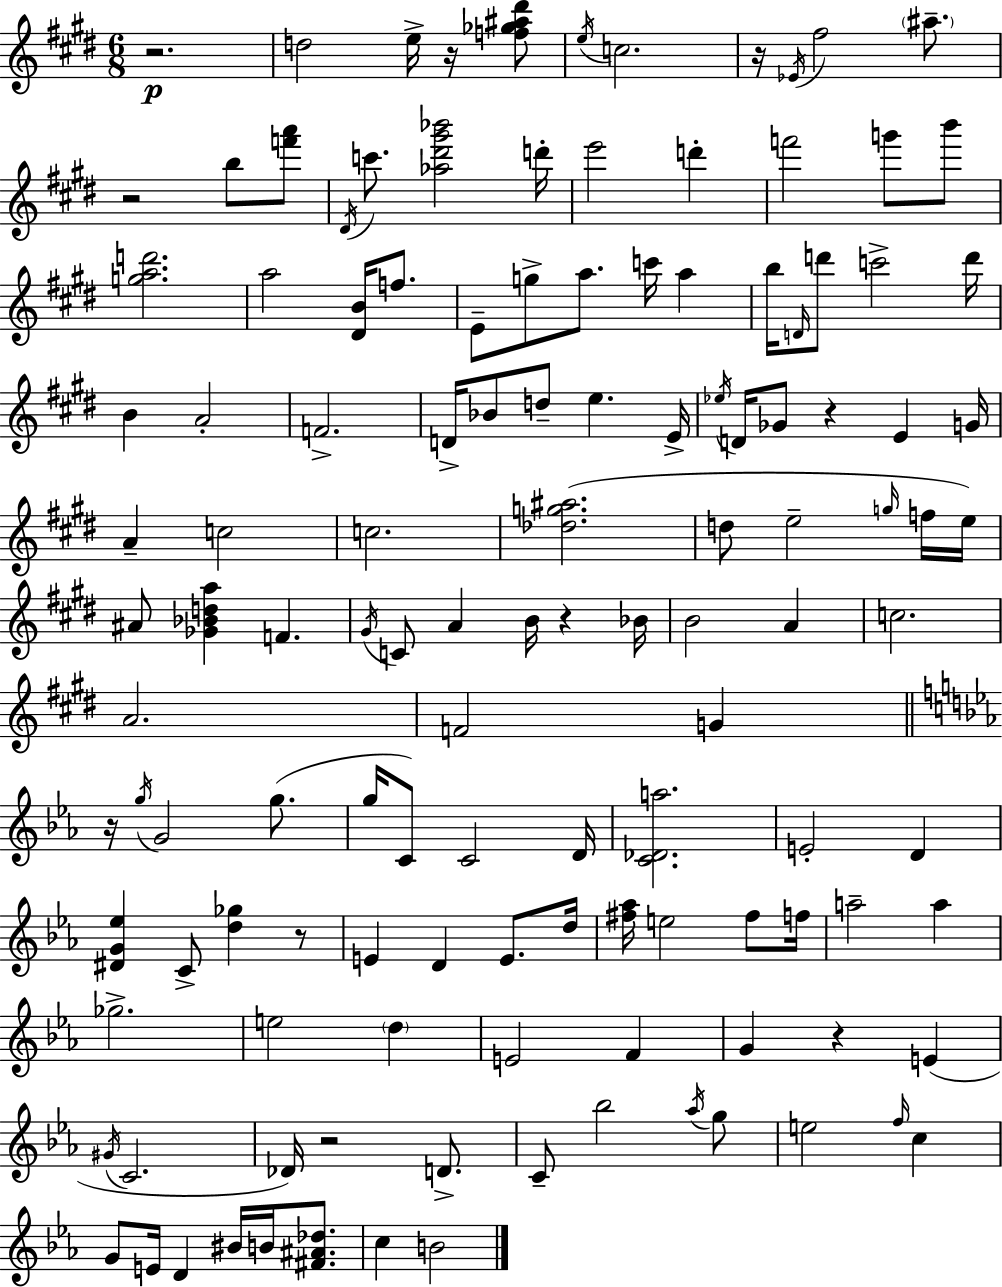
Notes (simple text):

R/h. D5/h E5/s R/s [F5,Gb5,A#5,D#6]/e {E5/s} C5/h. R/s {Eb4/s} F#5/h A#5/e. R/h B5/e [F6,A6]/e {D#4/s} C6/e. [Ab5,D#6,G#6,Bb6]/h D6/s E6/h D6/q F6/h G6/e B6/e [G5,A5,D6]/h. A5/h [D#4,B4]/s F5/e. E4/e G5/e A5/e. C6/s A5/q B5/s {D4/s} D6/e C6/h D6/s B4/q A4/h F4/h. D4/s Bb4/e D5/e E5/q. E4/s {Eb5/s} D4/s Gb4/e R/q E4/q G4/s A4/q C5/h C5/h. [Db5,G5,A#5]/h. D5/e E5/h {G5/s} F5/s E5/s A#4/e [Gb4,Bb4,D5,A5]/q F4/q. {G#4/s} C4/e A4/q B4/s R/q Bb4/s B4/h A4/q C5/h. A4/h. F4/h G4/q R/s {G5/s} G4/h G5/e. G5/s C4/e C4/h D4/s [C4,Db4,A5]/h. E4/h D4/q [D#4,G4,Eb5]/q C4/e [D5,Gb5]/q R/e E4/q D4/q E4/e. D5/s [F#5,Ab5]/s E5/h F#5/e F5/s A5/h A5/q Gb5/h. E5/h D5/q E4/h F4/q G4/q R/q E4/q {G#4/s} C4/h. Db4/s R/h D4/e. C4/e Bb5/h {Ab5/s} G5/e E5/h {F5/s} C5/q G4/e E4/s D4/q B#4/s B4/s [F#4,A#4,Db5]/e. C5/q B4/h